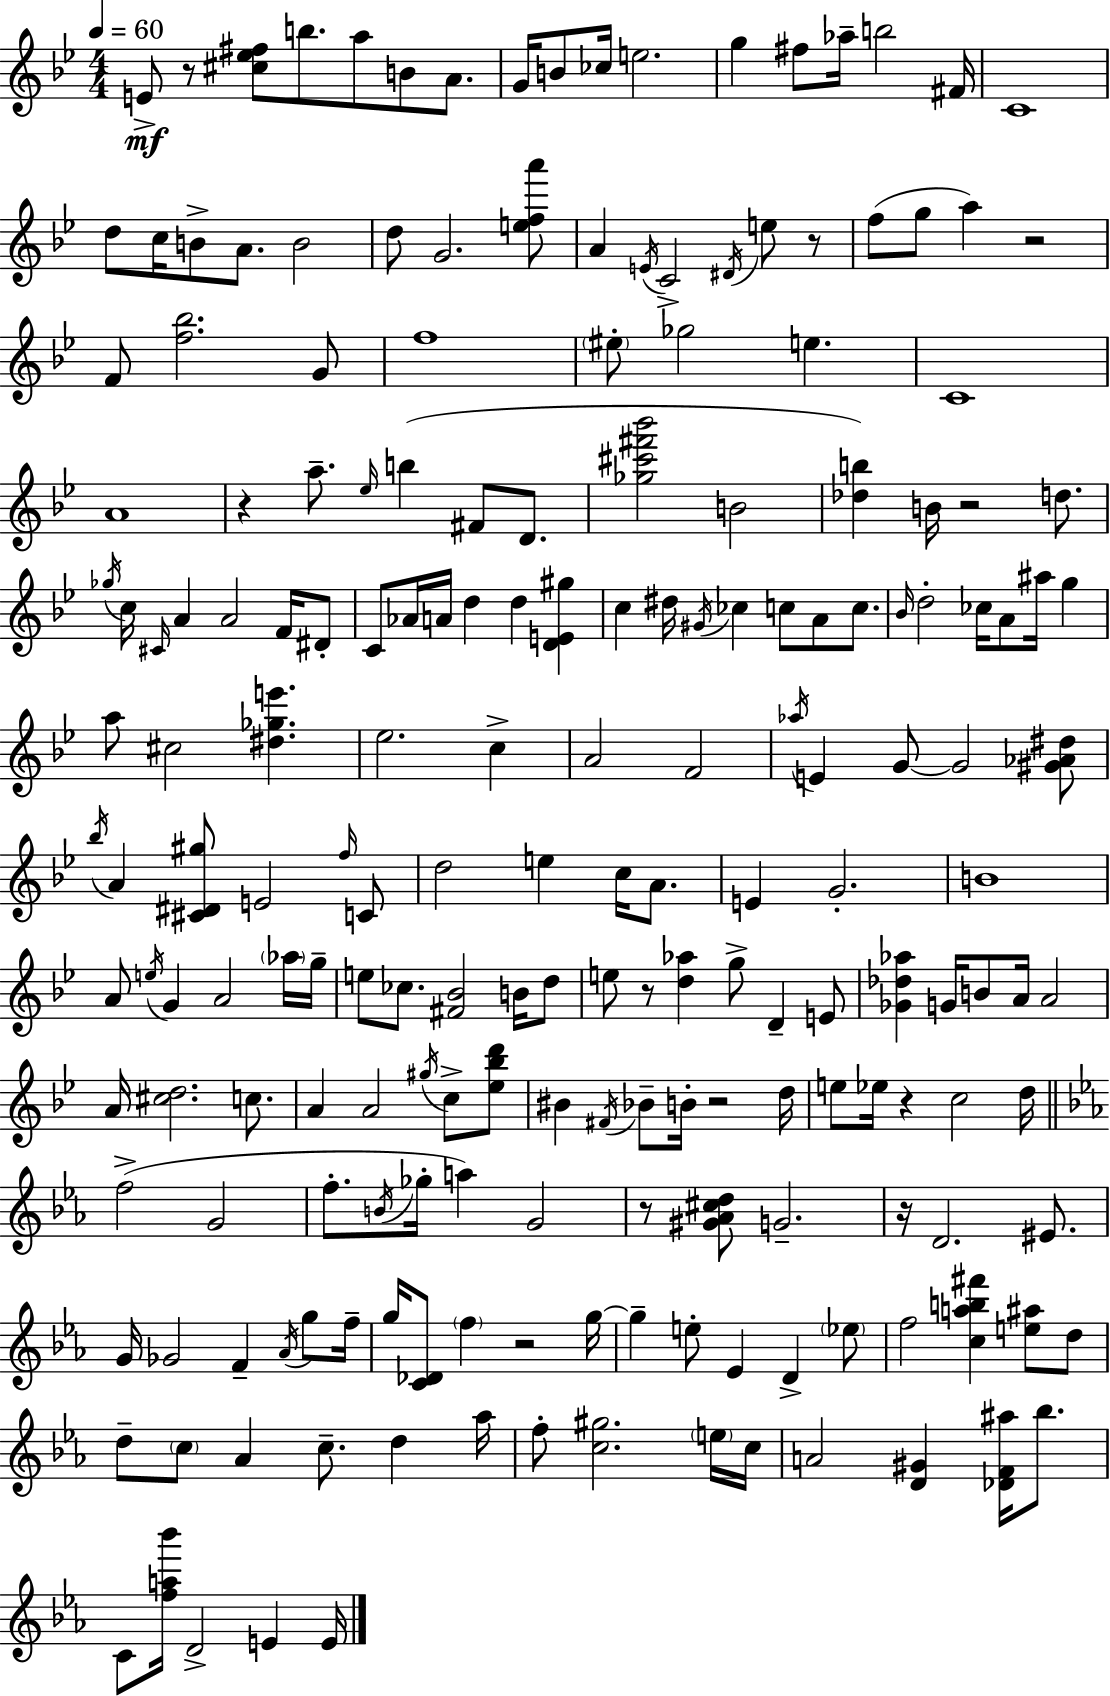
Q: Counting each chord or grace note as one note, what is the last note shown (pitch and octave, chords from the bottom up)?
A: E4